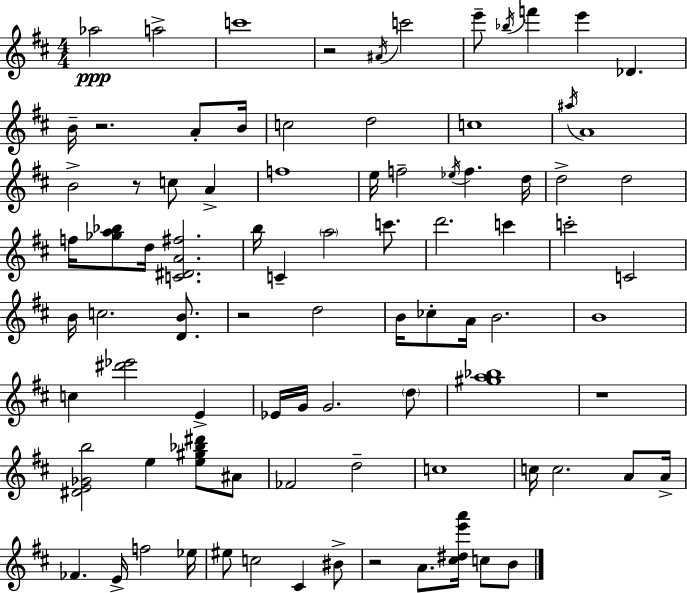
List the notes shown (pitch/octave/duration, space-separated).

Ab5/h A5/h C6/w R/h {A#4/s} C6/h E6/e {Bb5/s} F6/q E6/q Db4/q. B4/s R/h. A4/e B4/s C5/h D5/h C5/w {A#5/s} A4/w B4/h R/e C5/e A4/q F5/w E5/s F5/h {Eb5/s} F5/q. D5/s D5/h D5/h F5/s [Gb5,A5,Bb5]/e D5/s [C4,D#4,A4,F#5]/h. B5/s C4/q A5/h C6/e. D6/h. C6/q C6/h C4/h B4/s C5/h. [D4,B4]/e. R/h D5/h B4/s Cb5/e A4/s B4/h. B4/w C5/q [D#6,Eb6]/h E4/q Eb4/s G4/s G4/h. D5/e [G#5,A5,Bb5]/w R/w [D#4,E4,Gb4,B5]/h E5/q [E5,G#5,Bb5,D#6]/e A#4/e Fb4/h D5/h C5/w C5/s C5/h. A4/e A4/s Fb4/q. E4/s F5/h Eb5/s E#5/e C5/h C#4/q B#4/e R/h A4/e. [C#5,D#5,E6,A6]/s C5/e B4/e